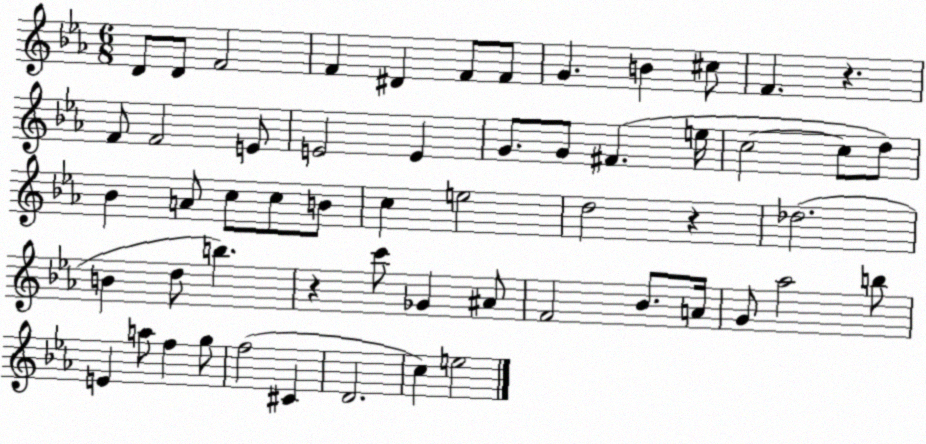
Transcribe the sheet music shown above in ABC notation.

X:1
T:
M:6/8
L:1/8
K:Eb
D D F4 | F2 ^D2 F F | G3 =B2 ^c | F3 z3 |
F F4 =E | =E4 =E2 | G3/2 G (^F3 =e/2 | c4- c d) |
B2 =A c c =B | c2 =e4 | d4 z2 | (_d6 |
=B2 d =b3) | z2 c' _G2 ^A | F4 B3/2 =A/2 | G a4 =b |
=E2 =a f2 g | (f4 ^C2 | D6 | c2) =e4 |]